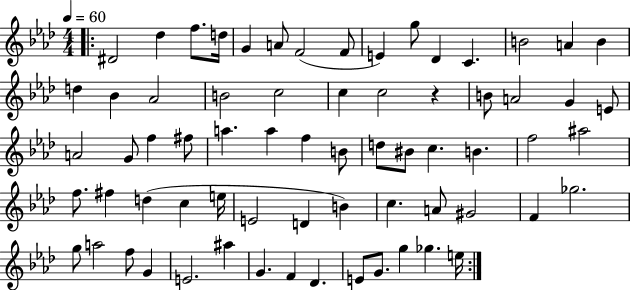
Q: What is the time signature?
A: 4/4